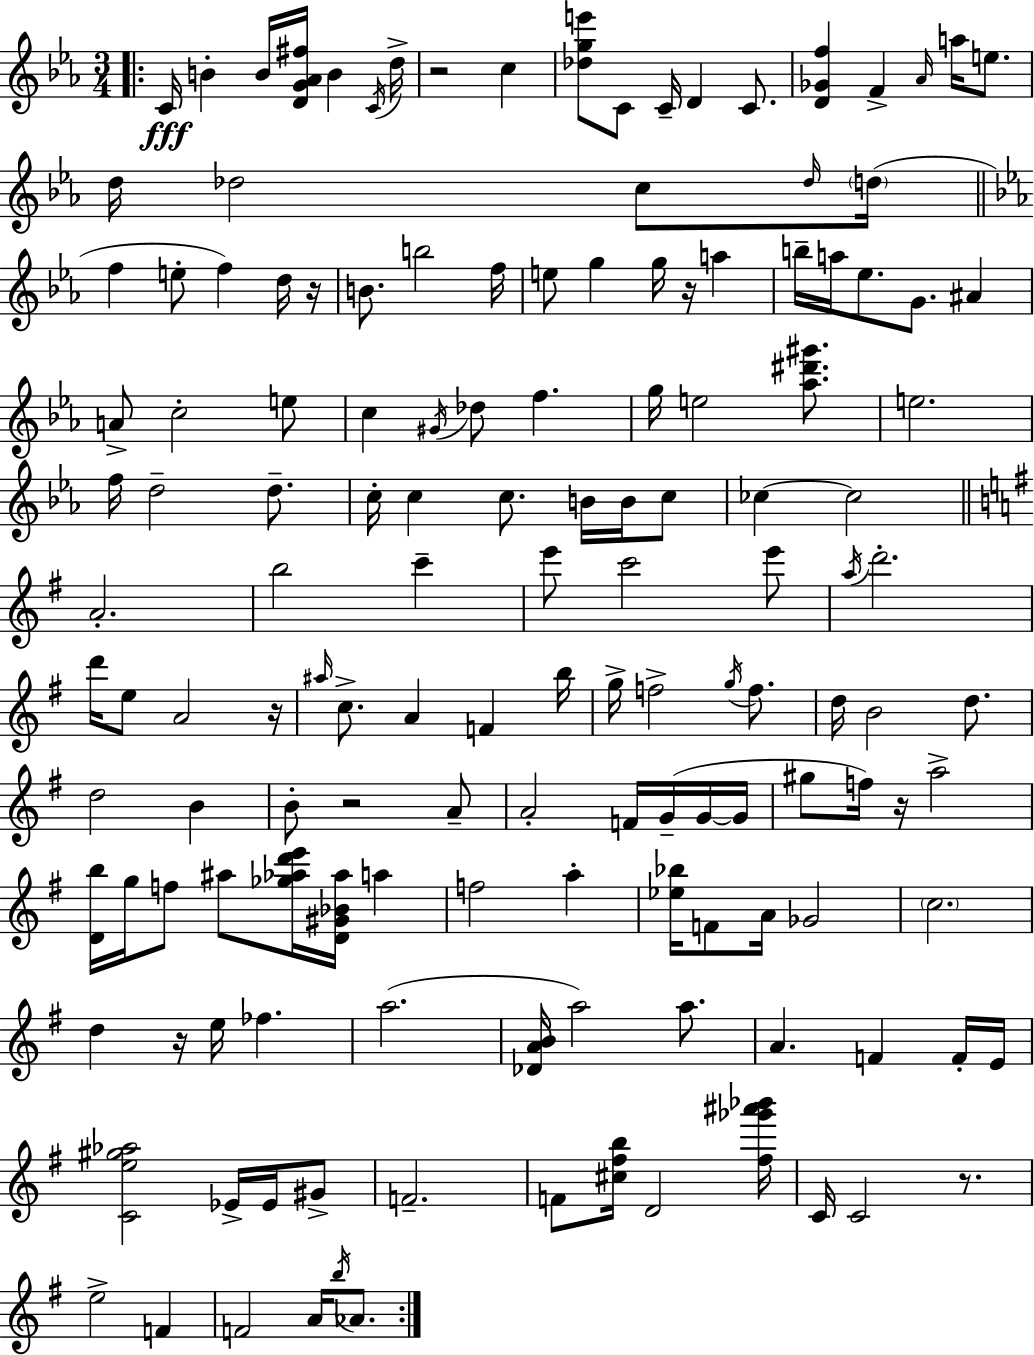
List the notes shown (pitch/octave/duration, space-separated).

C4/s B4/q B4/s [D4,G4,Ab4,F#5]/s B4/q {C4/s} D5/s R/h C5/q [Db5,G5,E6]/e C4/e C4/s D4/q C4/e. [D4,Gb4,F5]/q F4/q {Ab4/s} A5/s E5/e. D5/s Db5/h C5/e {Db5/s} D5/s F5/q E5/e F5/q D5/s R/s B4/e. B5/h F5/s E5/e G5/q G5/s R/s A5/q B5/s A5/s Eb5/e. G4/e. A#4/q A4/e C5/h E5/e C5/q {G#4/s} Db5/e F5/q. G5/s E5/h [Ab5,D#6,G#6]/e. E5/h. F5/s D5/h D5/e. C5/s C5/q C5/e. B4/s B4/s C5/e Cb5/q Cb5/h A4/h. B5/h C6/q E6/e C6/h E6/e {A5/s} D6/h. D6/s E5/e A4/h R/s {A#5/s} C5/e. A4/q F4/q B5/s G5/s F5/h {G5/s} F5/e. D5/s B4/h D5/e. D5/h B4/q B4/e R/h A4/e A4/h F4/s G4/s G4/s G4/s G#5/e F5/s R/s A5/h [D4,B5]/s G5/s F5/e A#5/e [Gb5,Ab5,D6,E6]/s [D4,G#4,Bb4,Ab5]/s A5/q F5/h A5/q [Eb5,Bb5]/s F4/e A4/s Gb4/h C5/h. D5/q R/s E5/s Fb5/q. A5/h. [Db4,A4,B4]/s A5/h A5/e. A4/q. F4/q F4/s E4/s [C4,E5,G#5,Ab5]/h Eb4/s Eb4/s G#4/e F4/h. F4/e [C#5,F#5,B5]/s D4/h [F#5,Gb6,A#6,Bb6]/s C4/s C4/h R/e. E5/h F4/q F4/h A4/s {B5/s} Ab4/e.